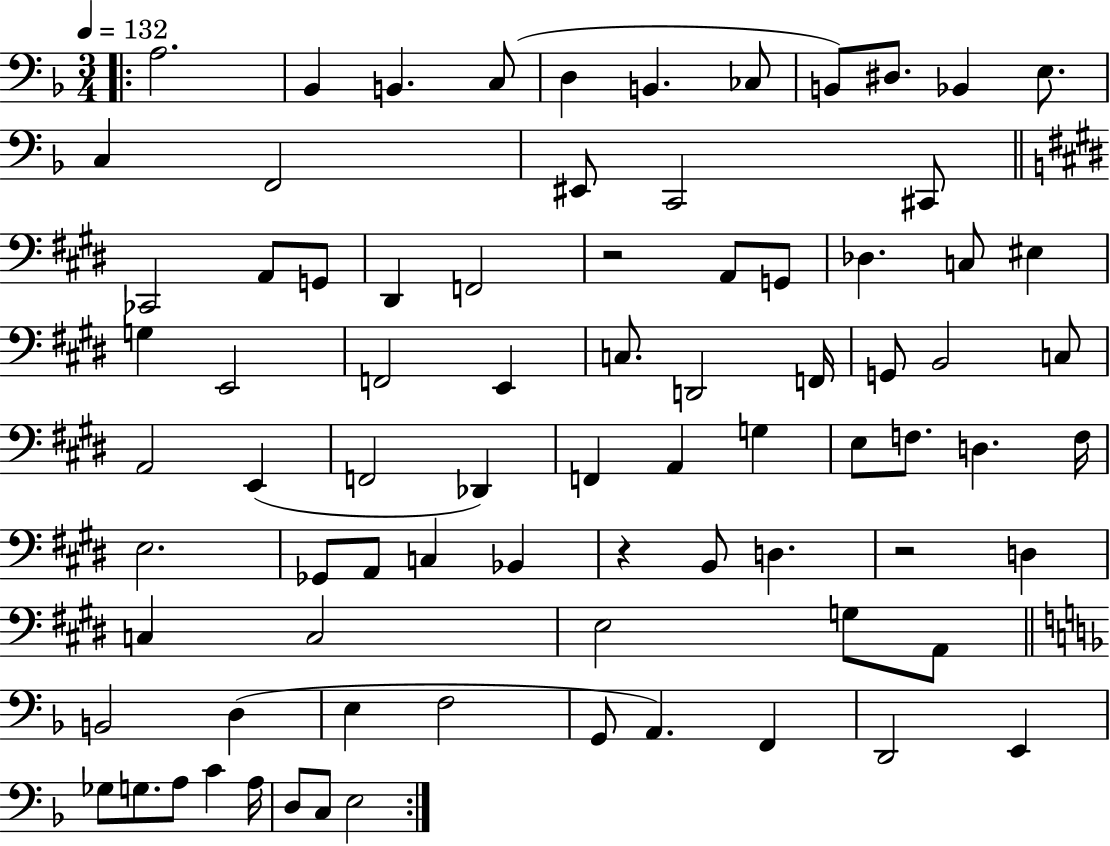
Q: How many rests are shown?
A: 3